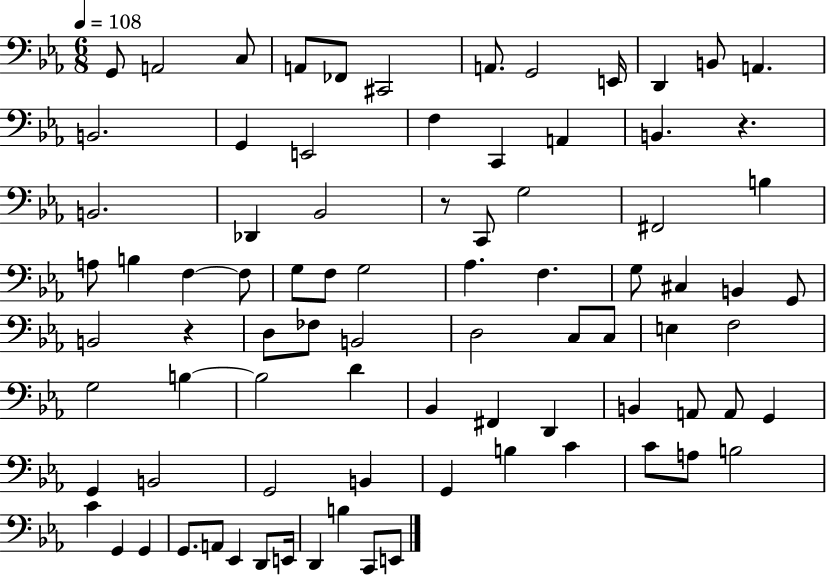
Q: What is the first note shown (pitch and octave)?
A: G2